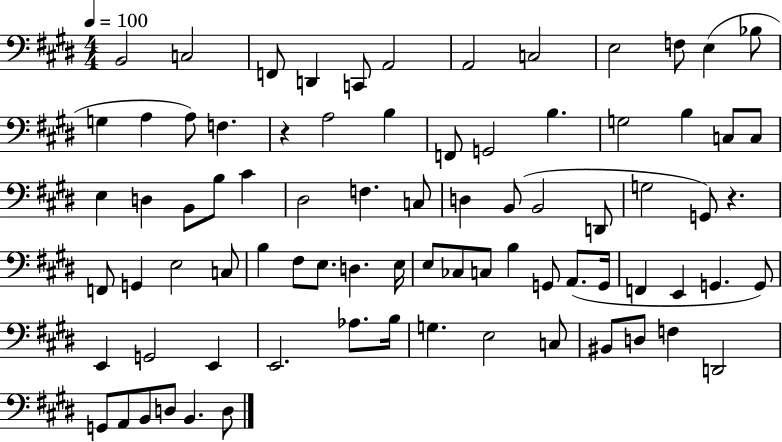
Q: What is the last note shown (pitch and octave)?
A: D3